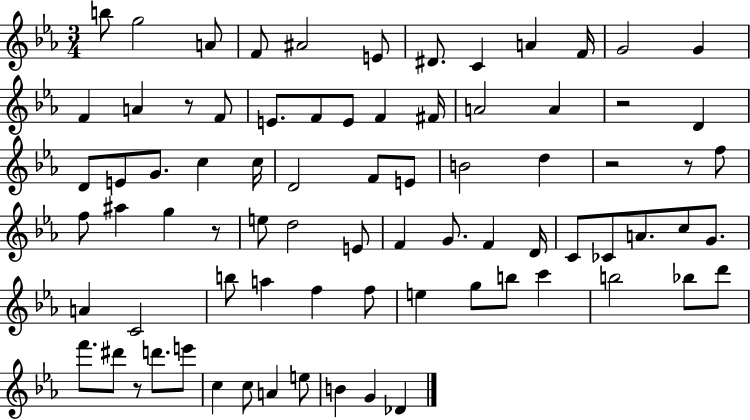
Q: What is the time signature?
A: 3/4